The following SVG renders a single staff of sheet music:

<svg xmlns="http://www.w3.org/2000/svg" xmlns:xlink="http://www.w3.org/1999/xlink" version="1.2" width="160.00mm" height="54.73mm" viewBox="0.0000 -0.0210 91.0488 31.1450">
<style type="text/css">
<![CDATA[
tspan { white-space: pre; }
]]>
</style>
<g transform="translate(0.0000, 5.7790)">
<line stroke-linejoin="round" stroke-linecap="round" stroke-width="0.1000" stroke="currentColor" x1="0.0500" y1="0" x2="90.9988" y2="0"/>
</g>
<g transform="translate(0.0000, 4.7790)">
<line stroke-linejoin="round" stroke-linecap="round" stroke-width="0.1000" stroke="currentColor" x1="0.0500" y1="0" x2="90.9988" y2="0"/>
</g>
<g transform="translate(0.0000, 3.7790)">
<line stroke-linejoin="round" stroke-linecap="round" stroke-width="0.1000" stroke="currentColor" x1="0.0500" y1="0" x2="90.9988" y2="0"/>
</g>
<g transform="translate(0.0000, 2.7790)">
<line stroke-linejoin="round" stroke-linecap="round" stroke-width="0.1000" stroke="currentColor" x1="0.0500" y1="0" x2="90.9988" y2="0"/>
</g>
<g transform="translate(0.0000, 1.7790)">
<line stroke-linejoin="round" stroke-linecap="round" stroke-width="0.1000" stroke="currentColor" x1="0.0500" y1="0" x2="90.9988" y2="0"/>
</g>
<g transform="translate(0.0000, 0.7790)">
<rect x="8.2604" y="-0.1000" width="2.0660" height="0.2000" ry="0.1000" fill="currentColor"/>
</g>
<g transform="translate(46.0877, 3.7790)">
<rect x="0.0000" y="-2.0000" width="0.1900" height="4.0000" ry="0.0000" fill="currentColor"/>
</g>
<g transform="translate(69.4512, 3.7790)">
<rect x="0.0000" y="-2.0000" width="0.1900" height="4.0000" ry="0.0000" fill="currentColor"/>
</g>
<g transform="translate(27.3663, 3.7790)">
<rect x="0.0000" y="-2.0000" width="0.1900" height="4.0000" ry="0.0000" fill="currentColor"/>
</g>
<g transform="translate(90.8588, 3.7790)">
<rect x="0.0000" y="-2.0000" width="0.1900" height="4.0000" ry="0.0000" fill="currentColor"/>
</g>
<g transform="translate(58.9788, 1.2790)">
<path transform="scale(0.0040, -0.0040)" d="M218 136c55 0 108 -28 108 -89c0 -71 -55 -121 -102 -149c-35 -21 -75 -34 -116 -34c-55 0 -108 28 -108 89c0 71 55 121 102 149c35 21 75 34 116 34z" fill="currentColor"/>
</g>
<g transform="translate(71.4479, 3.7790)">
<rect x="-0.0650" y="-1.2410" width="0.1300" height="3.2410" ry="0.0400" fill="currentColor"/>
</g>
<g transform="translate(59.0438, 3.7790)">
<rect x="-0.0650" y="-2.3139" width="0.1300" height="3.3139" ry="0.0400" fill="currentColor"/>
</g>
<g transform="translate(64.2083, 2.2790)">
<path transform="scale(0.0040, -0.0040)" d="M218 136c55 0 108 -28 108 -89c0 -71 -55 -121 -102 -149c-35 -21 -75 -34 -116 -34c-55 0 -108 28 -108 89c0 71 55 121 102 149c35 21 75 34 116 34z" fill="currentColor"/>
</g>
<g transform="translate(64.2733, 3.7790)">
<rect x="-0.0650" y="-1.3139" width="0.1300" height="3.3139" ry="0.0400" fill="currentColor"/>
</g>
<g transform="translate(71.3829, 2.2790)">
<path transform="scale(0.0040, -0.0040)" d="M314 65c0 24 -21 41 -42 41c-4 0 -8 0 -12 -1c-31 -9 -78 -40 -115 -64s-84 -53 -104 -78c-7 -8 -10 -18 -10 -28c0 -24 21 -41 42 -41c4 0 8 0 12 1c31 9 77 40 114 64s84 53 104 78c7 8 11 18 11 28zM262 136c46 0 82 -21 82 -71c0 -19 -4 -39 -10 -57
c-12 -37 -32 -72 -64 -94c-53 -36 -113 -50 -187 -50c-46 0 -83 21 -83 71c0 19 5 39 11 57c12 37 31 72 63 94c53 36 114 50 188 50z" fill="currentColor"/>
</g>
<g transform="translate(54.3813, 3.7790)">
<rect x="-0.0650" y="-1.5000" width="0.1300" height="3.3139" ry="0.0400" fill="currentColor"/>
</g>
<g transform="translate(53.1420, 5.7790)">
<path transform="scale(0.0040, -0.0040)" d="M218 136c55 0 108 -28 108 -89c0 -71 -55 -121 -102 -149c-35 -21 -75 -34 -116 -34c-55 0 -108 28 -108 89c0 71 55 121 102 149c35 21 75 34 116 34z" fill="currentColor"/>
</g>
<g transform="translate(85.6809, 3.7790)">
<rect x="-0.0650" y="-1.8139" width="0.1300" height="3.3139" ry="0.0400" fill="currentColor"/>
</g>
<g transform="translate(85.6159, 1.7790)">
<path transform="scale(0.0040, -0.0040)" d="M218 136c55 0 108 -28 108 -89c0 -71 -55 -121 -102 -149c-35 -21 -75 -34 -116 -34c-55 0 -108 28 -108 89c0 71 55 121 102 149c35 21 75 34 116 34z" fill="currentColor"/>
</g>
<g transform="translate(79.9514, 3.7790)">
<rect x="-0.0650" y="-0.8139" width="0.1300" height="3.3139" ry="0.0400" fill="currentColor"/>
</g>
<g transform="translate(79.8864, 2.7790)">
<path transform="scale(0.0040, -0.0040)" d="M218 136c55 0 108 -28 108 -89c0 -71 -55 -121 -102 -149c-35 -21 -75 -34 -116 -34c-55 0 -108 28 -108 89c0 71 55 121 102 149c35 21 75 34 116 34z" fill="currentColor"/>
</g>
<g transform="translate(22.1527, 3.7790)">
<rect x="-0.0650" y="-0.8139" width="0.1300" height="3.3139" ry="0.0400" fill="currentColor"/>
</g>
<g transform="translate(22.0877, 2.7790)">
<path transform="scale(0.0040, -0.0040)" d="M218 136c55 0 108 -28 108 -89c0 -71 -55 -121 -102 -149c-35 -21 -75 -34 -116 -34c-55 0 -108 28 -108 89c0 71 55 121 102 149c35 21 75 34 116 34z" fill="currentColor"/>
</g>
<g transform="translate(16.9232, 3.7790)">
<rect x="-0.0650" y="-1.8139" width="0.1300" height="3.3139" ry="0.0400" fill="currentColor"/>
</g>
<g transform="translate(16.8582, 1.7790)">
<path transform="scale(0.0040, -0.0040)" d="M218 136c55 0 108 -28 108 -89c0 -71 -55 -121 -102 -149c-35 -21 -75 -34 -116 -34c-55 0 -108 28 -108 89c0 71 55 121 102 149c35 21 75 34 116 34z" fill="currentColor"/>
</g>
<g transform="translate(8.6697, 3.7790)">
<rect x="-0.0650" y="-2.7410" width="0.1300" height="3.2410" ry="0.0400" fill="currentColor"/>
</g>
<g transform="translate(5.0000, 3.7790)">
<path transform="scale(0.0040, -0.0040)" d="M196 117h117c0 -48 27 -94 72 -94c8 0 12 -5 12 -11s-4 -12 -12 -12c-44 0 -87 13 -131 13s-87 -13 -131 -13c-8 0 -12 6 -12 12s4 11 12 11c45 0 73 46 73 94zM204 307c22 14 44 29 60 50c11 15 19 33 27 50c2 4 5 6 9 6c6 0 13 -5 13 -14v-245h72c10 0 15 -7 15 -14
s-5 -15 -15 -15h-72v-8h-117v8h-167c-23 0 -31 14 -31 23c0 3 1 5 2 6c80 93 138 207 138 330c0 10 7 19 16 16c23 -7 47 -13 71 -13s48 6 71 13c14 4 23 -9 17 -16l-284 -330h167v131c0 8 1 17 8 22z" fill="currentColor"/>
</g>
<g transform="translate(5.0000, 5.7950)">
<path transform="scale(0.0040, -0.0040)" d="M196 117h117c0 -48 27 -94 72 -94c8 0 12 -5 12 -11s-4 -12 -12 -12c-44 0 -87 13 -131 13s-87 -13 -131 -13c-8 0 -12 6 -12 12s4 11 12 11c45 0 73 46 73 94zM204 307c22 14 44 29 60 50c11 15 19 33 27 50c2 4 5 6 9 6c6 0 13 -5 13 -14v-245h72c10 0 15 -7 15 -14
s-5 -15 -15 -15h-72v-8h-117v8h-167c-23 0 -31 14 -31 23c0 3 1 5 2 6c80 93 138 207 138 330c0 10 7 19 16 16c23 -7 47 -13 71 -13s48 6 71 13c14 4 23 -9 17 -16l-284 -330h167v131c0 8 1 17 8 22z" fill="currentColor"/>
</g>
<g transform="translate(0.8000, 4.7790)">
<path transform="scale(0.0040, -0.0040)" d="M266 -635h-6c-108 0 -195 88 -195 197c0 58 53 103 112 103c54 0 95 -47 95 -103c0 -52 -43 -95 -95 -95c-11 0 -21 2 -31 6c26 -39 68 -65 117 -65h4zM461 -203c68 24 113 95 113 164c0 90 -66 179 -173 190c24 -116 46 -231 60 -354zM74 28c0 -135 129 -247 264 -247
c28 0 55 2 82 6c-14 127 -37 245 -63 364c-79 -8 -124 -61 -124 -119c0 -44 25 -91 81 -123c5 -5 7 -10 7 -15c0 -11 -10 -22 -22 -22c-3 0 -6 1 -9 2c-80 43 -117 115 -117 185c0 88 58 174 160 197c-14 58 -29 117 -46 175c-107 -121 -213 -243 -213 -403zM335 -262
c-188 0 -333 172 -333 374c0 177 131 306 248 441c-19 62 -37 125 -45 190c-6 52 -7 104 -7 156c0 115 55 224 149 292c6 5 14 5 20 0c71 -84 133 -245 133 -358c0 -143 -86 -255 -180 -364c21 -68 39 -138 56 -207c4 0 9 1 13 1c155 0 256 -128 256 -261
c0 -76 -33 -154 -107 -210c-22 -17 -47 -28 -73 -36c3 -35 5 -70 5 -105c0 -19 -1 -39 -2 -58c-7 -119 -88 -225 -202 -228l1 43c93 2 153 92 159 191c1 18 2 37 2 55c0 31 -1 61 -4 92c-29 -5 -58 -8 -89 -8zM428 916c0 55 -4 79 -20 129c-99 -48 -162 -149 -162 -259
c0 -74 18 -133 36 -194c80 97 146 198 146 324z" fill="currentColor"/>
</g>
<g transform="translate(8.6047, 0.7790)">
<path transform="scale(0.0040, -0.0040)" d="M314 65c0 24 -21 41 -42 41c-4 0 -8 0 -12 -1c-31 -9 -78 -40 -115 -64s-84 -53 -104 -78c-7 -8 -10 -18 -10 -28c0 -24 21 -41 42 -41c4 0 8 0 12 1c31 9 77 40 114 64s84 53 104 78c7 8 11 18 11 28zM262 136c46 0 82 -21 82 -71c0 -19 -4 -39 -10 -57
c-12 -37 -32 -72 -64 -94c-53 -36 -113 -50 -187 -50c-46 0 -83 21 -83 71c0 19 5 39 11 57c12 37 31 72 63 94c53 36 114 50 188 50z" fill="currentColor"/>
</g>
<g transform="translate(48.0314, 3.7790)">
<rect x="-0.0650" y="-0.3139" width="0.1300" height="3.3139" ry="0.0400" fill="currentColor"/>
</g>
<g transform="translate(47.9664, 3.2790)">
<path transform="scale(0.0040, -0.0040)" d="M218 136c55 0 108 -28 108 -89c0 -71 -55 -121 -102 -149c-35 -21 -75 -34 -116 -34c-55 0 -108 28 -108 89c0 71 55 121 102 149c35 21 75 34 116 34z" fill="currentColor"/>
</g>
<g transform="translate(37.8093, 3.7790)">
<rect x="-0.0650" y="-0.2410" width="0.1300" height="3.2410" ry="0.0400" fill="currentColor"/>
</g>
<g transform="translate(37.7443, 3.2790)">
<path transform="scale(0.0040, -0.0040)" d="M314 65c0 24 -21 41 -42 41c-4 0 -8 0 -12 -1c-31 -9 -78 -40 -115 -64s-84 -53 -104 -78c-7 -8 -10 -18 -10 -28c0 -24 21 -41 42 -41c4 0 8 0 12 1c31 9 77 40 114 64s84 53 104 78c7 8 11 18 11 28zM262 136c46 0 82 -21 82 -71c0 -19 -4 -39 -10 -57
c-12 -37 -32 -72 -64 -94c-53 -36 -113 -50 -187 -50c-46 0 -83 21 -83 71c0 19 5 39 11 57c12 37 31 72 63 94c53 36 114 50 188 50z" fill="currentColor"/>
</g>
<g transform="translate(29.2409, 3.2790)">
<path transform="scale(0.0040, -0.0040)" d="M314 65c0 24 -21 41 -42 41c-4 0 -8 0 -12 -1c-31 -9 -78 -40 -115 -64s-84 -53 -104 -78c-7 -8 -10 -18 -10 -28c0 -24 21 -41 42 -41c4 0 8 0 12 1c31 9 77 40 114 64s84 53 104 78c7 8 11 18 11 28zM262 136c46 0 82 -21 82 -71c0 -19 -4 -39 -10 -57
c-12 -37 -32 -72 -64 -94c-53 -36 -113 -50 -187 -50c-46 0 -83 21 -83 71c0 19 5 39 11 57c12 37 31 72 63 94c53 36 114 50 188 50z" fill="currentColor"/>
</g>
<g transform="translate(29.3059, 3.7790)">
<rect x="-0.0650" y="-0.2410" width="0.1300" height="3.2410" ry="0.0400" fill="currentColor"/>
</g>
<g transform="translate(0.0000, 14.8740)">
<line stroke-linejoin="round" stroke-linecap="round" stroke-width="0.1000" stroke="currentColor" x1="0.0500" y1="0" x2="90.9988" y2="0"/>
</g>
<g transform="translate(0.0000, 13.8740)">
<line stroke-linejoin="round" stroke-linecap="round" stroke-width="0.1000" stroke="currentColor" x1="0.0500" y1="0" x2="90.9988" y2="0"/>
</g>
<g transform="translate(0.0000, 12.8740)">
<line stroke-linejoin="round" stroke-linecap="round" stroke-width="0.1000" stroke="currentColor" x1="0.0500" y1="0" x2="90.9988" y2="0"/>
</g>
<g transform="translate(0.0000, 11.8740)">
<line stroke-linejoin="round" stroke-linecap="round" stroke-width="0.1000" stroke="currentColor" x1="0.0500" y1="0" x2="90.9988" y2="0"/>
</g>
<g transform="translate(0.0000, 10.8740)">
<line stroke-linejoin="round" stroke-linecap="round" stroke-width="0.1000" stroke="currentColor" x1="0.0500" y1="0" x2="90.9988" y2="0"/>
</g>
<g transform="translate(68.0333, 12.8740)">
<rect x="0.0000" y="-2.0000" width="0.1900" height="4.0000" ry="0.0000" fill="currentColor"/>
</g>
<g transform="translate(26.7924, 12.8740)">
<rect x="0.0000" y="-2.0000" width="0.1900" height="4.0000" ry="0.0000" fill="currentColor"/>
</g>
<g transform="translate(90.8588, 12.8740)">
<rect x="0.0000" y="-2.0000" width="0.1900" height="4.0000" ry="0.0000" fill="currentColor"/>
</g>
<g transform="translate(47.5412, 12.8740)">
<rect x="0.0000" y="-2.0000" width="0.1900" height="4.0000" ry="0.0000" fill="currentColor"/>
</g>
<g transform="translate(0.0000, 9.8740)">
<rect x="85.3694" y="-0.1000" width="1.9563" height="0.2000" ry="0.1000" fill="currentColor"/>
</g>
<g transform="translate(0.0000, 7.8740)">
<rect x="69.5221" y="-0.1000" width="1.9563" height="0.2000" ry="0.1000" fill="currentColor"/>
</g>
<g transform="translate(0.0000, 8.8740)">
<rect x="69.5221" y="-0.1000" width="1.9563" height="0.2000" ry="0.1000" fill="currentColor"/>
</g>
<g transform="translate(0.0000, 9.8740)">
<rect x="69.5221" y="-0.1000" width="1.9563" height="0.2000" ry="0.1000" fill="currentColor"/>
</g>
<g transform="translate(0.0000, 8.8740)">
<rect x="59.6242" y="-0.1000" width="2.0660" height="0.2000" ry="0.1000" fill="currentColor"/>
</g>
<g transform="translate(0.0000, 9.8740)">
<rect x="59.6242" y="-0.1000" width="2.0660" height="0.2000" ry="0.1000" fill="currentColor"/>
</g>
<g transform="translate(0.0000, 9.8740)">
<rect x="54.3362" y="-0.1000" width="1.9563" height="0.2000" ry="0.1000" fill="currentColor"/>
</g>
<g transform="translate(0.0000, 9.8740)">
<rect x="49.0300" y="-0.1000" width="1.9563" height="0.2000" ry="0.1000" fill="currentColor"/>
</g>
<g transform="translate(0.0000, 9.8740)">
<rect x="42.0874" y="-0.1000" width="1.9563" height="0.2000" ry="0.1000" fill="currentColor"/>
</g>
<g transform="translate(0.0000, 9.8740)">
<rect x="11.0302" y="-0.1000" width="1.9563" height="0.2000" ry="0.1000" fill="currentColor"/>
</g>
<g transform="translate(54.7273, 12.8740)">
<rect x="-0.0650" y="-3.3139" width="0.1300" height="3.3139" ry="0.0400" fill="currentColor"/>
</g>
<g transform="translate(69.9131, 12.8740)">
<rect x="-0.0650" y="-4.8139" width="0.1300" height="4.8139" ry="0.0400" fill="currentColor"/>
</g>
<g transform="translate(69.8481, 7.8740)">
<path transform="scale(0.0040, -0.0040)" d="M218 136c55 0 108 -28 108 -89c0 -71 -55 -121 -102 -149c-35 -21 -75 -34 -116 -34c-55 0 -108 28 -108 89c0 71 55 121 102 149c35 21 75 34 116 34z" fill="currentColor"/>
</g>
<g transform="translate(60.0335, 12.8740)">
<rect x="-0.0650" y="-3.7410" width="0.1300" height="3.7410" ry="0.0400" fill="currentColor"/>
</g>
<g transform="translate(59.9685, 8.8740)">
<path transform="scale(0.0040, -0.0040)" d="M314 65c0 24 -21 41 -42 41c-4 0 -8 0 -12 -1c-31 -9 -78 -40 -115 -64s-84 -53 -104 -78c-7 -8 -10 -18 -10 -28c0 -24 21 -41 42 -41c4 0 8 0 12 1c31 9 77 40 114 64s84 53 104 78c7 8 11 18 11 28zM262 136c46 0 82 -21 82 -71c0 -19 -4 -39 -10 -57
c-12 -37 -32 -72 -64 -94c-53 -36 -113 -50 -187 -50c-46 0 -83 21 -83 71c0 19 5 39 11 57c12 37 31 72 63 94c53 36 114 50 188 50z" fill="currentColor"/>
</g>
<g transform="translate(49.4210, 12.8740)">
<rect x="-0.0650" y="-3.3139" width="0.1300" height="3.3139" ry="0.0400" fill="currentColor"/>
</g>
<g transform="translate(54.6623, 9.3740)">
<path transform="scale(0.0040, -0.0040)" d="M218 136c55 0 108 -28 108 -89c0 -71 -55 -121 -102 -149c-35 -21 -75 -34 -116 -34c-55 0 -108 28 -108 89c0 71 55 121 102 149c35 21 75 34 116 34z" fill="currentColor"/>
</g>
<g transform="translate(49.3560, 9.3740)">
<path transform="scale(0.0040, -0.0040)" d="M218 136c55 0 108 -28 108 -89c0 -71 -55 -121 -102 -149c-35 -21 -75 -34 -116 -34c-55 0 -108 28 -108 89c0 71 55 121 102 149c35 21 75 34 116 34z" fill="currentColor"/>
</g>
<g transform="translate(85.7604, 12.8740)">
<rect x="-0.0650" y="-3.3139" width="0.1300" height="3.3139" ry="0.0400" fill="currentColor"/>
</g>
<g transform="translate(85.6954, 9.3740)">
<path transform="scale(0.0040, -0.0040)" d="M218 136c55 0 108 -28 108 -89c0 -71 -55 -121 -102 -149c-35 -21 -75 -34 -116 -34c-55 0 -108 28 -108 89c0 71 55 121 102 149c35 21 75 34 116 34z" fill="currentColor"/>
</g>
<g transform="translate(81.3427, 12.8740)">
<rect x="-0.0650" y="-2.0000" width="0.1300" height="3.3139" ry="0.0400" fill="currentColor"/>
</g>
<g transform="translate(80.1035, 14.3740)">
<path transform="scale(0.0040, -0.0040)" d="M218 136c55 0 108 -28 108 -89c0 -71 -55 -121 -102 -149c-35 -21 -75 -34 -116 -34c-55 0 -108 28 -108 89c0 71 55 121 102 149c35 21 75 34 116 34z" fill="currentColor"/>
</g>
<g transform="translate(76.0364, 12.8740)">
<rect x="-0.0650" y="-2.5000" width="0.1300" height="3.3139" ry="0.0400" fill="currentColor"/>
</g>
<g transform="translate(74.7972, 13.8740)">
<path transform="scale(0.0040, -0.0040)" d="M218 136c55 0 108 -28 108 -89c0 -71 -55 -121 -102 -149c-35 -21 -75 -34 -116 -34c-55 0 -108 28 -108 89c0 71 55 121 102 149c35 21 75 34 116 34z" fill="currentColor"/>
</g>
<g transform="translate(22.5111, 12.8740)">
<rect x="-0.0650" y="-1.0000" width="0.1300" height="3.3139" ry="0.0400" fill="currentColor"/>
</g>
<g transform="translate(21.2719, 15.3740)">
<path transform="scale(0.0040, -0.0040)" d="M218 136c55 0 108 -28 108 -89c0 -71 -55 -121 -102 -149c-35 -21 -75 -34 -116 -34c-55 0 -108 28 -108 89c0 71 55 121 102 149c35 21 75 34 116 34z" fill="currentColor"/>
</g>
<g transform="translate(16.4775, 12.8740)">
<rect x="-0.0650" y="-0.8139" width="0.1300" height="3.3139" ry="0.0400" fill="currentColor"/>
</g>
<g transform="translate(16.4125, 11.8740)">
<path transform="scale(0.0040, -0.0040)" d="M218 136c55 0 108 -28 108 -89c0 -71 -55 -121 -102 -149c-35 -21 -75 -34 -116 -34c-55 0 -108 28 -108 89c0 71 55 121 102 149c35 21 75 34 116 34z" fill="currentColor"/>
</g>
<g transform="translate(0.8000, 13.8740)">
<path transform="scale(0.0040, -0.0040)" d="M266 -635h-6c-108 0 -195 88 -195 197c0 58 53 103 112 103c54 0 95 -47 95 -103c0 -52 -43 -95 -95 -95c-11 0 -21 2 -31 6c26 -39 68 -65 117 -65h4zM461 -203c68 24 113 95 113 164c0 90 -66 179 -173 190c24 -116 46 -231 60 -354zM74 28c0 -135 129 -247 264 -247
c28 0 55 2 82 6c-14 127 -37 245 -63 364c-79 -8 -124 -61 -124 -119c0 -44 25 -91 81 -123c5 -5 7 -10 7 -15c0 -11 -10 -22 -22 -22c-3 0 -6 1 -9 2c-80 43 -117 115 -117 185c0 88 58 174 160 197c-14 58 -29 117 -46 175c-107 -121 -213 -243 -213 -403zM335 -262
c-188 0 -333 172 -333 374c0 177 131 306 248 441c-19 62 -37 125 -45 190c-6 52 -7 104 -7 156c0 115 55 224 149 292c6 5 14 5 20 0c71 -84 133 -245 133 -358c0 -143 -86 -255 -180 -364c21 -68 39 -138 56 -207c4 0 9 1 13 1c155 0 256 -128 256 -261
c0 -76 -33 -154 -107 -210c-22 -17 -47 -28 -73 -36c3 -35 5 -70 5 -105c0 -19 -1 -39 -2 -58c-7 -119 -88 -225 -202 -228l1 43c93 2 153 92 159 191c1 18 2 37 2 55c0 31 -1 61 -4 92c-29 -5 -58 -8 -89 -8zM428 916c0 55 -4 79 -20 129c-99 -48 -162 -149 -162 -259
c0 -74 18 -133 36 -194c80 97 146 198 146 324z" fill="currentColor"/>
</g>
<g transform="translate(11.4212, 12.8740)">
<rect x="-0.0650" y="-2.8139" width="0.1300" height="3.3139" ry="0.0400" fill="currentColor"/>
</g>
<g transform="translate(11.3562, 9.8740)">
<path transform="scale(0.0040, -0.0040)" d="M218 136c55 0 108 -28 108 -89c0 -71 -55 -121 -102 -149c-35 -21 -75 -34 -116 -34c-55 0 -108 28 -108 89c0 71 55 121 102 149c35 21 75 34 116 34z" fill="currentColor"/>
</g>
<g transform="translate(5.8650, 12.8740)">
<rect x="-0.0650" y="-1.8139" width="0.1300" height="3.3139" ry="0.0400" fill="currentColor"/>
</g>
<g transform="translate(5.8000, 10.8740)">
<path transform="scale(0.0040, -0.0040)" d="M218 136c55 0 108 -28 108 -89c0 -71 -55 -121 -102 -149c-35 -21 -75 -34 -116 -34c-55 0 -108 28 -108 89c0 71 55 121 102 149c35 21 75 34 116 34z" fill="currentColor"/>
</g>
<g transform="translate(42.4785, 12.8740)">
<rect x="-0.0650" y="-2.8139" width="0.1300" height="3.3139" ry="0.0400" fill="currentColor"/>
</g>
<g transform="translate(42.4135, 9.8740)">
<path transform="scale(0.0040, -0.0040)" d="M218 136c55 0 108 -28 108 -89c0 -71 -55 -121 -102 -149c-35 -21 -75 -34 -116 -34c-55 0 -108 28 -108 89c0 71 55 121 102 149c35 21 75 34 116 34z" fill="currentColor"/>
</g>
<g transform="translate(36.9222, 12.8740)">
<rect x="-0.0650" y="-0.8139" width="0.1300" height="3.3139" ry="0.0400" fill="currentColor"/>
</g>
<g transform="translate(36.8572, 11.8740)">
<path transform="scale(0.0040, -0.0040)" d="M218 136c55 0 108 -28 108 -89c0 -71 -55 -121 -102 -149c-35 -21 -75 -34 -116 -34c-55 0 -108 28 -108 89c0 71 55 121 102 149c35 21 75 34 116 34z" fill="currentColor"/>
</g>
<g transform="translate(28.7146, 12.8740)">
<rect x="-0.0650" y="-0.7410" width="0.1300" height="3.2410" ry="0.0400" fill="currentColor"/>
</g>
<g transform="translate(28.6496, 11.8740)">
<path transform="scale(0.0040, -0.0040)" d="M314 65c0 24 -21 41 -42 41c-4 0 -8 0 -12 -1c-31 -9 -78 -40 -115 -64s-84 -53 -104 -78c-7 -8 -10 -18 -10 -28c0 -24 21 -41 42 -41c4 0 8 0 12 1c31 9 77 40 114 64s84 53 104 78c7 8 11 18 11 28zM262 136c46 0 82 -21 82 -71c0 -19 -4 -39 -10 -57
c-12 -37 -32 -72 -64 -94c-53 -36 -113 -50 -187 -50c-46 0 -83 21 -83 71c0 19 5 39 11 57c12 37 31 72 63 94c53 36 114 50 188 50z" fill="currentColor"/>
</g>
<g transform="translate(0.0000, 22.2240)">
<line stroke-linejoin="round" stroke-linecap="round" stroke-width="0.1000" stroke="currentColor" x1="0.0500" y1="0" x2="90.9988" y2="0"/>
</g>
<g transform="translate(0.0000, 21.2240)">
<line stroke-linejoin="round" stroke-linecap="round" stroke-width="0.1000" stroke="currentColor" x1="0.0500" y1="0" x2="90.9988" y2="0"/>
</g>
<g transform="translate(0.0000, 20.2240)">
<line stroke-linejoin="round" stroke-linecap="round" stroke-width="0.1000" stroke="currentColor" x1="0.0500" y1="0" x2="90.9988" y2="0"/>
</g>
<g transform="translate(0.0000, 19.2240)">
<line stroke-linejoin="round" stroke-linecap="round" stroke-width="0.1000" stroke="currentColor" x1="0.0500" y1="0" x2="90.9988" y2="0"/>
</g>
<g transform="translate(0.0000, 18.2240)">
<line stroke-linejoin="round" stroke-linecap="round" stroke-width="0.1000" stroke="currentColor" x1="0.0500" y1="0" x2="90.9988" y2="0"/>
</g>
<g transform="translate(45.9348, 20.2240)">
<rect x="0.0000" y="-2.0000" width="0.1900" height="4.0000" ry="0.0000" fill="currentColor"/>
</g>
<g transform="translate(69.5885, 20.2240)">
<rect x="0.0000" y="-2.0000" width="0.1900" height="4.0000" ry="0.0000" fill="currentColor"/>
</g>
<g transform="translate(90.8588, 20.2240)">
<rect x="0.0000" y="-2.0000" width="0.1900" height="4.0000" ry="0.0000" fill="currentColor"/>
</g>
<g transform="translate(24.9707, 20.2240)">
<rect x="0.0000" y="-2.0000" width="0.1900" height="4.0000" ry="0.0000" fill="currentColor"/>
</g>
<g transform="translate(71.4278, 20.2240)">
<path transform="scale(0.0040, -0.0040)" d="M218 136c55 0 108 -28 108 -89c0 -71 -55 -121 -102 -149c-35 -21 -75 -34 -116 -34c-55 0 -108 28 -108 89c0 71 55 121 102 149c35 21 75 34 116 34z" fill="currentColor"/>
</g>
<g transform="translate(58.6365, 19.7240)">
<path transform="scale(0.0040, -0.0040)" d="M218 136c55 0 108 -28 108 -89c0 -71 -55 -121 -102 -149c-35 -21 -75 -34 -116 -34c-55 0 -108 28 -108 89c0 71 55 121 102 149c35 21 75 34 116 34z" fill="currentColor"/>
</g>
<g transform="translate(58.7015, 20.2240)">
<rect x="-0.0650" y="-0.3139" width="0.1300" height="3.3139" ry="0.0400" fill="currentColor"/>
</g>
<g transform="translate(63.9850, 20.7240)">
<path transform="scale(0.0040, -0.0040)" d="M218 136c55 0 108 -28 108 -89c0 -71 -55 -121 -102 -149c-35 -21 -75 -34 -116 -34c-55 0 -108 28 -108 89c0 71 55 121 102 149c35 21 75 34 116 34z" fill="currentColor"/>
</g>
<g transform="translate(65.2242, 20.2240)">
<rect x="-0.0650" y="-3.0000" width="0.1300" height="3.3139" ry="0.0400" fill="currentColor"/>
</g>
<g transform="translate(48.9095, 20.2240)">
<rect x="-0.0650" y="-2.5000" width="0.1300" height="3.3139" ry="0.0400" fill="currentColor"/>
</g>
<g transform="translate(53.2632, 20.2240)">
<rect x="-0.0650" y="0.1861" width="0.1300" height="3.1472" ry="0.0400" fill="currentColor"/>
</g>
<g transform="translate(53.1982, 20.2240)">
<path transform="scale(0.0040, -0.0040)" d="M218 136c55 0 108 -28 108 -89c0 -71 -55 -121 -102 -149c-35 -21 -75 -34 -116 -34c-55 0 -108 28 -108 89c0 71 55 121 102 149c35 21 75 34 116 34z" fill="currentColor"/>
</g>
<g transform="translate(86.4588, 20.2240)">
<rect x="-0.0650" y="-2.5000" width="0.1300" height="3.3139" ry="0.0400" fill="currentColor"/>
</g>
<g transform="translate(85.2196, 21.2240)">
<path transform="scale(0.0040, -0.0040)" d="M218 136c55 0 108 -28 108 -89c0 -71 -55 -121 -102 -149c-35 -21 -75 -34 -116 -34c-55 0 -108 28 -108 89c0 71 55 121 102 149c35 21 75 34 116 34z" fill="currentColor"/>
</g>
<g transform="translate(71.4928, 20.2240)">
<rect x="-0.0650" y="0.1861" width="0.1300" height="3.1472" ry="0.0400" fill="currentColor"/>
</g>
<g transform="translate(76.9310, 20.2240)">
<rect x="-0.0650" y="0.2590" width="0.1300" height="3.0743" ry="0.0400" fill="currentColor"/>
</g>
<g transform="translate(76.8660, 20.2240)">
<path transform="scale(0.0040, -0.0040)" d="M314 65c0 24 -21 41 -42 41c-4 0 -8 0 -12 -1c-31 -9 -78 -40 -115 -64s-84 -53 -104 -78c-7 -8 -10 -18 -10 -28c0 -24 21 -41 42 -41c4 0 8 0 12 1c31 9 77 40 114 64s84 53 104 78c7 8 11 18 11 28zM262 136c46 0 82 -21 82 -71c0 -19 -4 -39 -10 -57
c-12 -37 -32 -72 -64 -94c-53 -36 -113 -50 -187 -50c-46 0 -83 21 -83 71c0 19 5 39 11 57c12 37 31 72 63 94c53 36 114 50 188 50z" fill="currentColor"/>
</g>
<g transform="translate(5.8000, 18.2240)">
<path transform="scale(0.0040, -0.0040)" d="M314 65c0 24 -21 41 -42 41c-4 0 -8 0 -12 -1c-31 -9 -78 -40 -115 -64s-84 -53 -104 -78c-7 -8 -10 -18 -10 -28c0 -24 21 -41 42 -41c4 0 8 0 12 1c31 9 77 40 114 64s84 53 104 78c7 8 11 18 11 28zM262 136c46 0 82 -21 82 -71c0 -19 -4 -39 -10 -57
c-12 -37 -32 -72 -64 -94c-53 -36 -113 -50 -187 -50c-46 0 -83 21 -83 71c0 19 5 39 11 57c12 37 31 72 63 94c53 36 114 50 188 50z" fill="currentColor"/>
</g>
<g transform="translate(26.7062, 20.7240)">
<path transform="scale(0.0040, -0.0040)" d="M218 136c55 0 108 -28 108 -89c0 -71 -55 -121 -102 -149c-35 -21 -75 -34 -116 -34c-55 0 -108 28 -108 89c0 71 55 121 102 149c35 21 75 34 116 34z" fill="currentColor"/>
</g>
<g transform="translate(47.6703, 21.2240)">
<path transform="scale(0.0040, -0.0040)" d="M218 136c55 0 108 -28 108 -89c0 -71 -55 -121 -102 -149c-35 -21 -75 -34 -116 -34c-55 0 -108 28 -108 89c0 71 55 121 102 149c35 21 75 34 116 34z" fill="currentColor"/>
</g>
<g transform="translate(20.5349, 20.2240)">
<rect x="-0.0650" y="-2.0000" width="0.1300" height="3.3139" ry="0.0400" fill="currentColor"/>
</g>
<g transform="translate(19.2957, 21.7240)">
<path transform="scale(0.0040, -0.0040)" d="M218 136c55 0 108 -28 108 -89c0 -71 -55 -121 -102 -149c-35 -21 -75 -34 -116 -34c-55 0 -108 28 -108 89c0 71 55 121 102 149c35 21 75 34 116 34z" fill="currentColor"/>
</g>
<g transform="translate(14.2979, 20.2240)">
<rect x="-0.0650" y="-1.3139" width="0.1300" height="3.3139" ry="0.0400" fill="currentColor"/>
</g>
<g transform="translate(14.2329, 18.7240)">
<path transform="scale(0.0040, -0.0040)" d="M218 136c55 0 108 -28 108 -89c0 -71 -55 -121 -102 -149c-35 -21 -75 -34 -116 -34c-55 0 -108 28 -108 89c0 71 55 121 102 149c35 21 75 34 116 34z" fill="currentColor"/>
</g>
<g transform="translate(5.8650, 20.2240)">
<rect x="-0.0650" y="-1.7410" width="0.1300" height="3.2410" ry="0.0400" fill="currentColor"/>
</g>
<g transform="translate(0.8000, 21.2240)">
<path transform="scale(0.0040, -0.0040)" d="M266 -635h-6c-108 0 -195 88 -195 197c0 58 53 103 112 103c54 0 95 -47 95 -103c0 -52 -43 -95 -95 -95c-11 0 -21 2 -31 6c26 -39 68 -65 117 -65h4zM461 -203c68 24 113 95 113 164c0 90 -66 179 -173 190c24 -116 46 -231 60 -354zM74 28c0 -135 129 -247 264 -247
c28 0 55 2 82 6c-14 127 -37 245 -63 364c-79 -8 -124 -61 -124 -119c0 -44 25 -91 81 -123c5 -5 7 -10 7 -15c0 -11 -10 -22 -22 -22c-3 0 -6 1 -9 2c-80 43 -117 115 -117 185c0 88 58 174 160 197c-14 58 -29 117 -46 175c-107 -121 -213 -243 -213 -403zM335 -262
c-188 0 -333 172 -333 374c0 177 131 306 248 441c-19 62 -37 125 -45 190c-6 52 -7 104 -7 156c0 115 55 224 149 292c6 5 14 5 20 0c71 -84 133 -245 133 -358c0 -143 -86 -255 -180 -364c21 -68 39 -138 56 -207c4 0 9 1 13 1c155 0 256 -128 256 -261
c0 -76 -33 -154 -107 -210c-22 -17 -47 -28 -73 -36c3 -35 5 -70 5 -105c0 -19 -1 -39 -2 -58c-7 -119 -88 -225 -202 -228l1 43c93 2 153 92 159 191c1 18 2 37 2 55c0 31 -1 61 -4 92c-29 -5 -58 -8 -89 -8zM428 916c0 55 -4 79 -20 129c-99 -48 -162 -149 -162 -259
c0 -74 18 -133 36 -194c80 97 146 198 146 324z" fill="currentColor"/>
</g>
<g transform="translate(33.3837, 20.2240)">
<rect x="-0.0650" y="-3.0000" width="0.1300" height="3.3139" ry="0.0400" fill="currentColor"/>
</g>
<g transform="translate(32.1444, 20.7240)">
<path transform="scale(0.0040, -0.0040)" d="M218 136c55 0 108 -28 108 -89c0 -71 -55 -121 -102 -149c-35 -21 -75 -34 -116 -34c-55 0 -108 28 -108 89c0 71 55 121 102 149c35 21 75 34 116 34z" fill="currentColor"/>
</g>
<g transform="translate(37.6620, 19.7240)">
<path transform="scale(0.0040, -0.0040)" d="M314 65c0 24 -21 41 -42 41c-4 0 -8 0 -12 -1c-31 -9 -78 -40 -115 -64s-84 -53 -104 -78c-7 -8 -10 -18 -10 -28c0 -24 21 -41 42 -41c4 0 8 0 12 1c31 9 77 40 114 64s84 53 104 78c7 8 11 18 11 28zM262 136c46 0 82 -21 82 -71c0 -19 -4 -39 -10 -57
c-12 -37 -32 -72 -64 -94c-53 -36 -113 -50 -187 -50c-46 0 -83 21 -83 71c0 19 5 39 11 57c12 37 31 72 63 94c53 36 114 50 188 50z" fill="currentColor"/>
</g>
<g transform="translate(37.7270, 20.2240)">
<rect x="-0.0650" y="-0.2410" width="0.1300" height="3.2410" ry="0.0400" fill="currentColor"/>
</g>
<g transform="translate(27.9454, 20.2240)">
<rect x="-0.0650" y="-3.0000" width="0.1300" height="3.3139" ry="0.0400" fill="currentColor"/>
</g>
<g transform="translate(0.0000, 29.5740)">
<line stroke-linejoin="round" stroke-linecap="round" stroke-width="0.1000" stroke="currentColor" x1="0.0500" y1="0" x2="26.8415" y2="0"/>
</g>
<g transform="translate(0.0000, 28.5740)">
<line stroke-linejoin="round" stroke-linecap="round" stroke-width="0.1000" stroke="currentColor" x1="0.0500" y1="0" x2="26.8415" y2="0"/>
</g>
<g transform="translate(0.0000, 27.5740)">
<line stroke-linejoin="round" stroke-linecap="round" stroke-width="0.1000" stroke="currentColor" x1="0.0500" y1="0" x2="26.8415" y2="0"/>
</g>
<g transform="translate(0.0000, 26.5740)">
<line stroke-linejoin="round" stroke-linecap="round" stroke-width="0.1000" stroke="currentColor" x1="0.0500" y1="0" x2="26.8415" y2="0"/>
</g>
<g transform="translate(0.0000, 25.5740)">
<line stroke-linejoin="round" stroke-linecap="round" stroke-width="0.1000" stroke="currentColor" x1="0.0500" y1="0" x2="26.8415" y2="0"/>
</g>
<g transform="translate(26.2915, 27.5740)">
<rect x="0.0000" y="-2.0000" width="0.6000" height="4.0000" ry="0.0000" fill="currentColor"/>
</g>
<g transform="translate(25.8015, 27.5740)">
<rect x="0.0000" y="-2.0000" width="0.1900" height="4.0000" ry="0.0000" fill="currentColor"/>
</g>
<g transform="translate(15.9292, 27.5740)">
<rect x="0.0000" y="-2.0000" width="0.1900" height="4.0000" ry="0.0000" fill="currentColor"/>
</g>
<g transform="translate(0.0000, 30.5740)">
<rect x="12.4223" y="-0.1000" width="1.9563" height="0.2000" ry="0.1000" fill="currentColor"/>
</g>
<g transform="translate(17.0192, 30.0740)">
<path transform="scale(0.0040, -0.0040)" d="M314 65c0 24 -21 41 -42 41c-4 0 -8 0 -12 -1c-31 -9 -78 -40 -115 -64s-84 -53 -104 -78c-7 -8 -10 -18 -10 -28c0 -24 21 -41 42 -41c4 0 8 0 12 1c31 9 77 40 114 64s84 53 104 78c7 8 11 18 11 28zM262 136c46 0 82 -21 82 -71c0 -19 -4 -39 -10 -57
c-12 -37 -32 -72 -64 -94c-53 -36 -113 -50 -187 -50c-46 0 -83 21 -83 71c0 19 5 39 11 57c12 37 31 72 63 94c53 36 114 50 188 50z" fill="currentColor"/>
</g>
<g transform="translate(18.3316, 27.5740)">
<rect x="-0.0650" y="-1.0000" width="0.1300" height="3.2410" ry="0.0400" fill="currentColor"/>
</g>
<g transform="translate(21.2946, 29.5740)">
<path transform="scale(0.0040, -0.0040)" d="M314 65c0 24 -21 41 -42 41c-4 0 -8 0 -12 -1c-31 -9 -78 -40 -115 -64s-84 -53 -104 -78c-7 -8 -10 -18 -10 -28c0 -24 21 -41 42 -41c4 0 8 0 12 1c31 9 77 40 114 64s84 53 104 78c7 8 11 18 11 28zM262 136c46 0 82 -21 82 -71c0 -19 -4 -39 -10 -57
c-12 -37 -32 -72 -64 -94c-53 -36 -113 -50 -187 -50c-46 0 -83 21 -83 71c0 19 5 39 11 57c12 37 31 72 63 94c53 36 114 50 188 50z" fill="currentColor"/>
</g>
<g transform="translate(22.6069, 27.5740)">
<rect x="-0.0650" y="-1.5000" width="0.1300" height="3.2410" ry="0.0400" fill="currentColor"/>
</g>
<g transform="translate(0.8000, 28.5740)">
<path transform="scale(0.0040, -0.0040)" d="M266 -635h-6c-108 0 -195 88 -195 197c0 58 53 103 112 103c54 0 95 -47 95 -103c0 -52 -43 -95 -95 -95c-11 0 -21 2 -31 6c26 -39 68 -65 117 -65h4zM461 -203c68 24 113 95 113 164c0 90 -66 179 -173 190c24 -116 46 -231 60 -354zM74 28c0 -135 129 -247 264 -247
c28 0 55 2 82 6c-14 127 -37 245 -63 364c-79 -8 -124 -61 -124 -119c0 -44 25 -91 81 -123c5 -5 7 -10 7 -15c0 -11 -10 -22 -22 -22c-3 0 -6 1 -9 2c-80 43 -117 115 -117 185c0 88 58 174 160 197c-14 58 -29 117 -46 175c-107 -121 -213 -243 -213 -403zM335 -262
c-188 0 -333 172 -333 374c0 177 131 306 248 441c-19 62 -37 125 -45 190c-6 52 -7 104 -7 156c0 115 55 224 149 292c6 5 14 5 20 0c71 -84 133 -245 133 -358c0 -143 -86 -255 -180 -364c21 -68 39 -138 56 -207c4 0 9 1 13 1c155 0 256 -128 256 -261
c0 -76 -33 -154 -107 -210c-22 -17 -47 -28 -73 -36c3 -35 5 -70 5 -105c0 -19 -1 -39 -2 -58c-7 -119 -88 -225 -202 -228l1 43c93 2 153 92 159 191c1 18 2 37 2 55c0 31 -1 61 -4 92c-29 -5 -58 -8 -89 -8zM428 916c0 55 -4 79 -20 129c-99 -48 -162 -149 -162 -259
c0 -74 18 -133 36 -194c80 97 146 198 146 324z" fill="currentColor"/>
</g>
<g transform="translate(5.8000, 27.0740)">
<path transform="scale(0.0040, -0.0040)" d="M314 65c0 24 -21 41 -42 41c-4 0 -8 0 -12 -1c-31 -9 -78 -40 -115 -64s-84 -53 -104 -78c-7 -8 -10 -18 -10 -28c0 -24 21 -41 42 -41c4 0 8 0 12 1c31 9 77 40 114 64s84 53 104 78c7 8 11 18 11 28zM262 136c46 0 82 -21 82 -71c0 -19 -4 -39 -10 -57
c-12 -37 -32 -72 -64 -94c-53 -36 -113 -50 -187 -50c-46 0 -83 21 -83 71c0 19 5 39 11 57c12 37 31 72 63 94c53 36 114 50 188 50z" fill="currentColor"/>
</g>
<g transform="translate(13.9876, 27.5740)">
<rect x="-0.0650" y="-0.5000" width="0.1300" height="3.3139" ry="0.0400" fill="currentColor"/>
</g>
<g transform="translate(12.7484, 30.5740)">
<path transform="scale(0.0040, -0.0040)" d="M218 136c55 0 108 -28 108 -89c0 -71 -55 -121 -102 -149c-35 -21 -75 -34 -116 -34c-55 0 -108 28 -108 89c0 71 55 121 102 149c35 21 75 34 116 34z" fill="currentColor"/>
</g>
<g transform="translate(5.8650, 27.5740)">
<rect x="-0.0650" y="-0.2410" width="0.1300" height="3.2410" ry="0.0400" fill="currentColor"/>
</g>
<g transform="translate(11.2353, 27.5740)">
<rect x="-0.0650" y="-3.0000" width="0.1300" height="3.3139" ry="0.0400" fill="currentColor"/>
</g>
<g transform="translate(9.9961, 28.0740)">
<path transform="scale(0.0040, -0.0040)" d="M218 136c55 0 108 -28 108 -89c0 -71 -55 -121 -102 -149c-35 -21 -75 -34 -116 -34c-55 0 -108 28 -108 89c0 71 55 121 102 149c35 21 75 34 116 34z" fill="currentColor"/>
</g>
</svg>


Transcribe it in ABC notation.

X:1
T:
M:4/4
L:1/8
K:C
a4 f2 d2 | c4 c4 | c2 E2 g2 e2 | e4 d2 f2 |
f2 a2 d2 D2 | d4 d2 a2 | b2 b2 c'4 | e'2 G2 F2 b2 |
f4 e2 F2 | A2 A2 c4 | G2 B2 c2 A2 | B2 B4 G2 |
c4 A2 C2 | D4 E4 |]